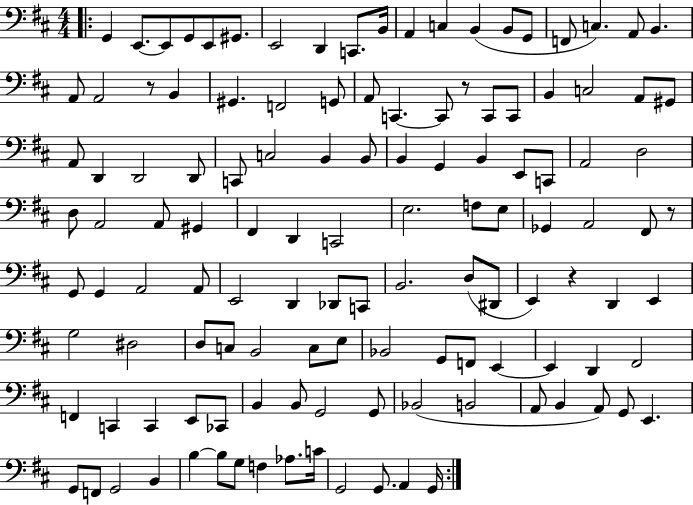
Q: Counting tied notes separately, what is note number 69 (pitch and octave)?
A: Db2